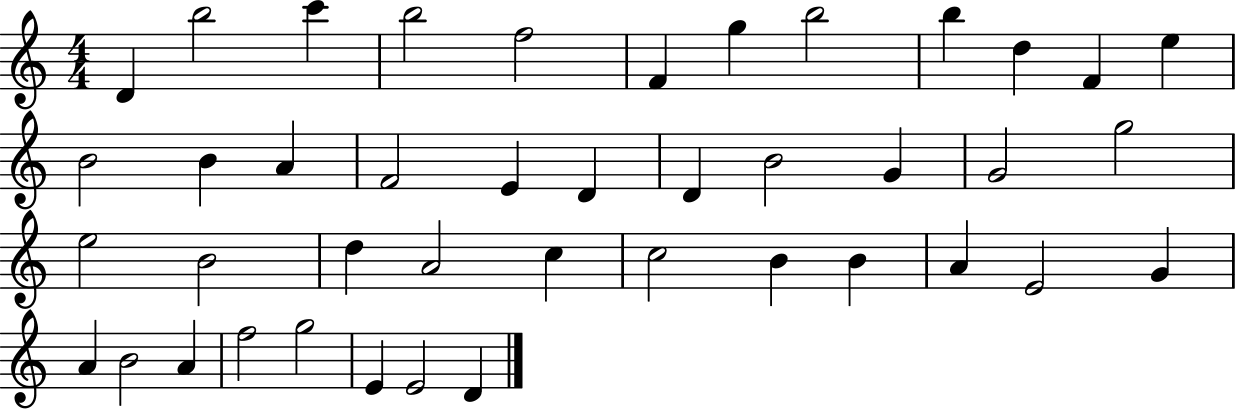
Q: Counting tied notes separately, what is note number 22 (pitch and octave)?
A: G4